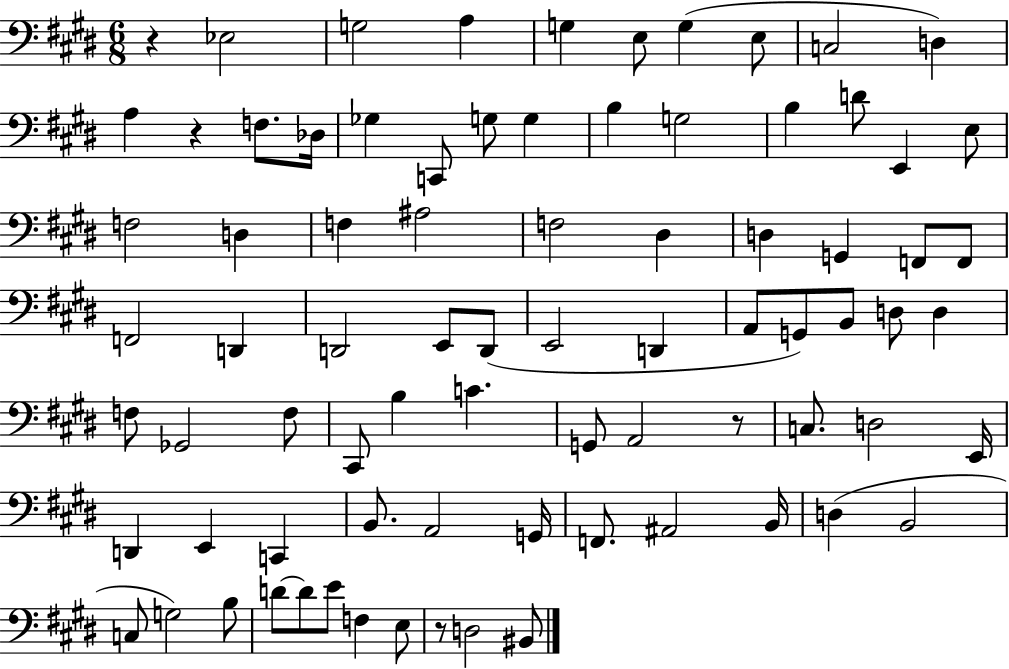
R/q Eb3/h G3/h A3/q G3/q E3/e G3/q E3/e C3/h D3/q A3/q R/q F3/e. Db3/s Gb3/q C2/e G3/e G3/q B3/q G3/h B3/q D4/e E2/q E3/e F3/h D3/q F3/q A#3/h F3/h D#3/q D3/q G2/q F2/e F2/e F2/h D2/q D2/h E2/e D2/e E2/h D2/q A2/e G2/e B2/e D3/e D3/q F3/e Gb2/h F3/e C#2/e B3/q C4/q. G2/e A2/h R/e C3/e. D3/h E2/s D2/q E2/q C2/q B2/e. A2/h G2/s F2/e. A#2/h B2/s D3/q B2/h C3/e G3/h B3/e D4/e D4/e E4/e F3/q E3/e R/e D3/h B#2/e